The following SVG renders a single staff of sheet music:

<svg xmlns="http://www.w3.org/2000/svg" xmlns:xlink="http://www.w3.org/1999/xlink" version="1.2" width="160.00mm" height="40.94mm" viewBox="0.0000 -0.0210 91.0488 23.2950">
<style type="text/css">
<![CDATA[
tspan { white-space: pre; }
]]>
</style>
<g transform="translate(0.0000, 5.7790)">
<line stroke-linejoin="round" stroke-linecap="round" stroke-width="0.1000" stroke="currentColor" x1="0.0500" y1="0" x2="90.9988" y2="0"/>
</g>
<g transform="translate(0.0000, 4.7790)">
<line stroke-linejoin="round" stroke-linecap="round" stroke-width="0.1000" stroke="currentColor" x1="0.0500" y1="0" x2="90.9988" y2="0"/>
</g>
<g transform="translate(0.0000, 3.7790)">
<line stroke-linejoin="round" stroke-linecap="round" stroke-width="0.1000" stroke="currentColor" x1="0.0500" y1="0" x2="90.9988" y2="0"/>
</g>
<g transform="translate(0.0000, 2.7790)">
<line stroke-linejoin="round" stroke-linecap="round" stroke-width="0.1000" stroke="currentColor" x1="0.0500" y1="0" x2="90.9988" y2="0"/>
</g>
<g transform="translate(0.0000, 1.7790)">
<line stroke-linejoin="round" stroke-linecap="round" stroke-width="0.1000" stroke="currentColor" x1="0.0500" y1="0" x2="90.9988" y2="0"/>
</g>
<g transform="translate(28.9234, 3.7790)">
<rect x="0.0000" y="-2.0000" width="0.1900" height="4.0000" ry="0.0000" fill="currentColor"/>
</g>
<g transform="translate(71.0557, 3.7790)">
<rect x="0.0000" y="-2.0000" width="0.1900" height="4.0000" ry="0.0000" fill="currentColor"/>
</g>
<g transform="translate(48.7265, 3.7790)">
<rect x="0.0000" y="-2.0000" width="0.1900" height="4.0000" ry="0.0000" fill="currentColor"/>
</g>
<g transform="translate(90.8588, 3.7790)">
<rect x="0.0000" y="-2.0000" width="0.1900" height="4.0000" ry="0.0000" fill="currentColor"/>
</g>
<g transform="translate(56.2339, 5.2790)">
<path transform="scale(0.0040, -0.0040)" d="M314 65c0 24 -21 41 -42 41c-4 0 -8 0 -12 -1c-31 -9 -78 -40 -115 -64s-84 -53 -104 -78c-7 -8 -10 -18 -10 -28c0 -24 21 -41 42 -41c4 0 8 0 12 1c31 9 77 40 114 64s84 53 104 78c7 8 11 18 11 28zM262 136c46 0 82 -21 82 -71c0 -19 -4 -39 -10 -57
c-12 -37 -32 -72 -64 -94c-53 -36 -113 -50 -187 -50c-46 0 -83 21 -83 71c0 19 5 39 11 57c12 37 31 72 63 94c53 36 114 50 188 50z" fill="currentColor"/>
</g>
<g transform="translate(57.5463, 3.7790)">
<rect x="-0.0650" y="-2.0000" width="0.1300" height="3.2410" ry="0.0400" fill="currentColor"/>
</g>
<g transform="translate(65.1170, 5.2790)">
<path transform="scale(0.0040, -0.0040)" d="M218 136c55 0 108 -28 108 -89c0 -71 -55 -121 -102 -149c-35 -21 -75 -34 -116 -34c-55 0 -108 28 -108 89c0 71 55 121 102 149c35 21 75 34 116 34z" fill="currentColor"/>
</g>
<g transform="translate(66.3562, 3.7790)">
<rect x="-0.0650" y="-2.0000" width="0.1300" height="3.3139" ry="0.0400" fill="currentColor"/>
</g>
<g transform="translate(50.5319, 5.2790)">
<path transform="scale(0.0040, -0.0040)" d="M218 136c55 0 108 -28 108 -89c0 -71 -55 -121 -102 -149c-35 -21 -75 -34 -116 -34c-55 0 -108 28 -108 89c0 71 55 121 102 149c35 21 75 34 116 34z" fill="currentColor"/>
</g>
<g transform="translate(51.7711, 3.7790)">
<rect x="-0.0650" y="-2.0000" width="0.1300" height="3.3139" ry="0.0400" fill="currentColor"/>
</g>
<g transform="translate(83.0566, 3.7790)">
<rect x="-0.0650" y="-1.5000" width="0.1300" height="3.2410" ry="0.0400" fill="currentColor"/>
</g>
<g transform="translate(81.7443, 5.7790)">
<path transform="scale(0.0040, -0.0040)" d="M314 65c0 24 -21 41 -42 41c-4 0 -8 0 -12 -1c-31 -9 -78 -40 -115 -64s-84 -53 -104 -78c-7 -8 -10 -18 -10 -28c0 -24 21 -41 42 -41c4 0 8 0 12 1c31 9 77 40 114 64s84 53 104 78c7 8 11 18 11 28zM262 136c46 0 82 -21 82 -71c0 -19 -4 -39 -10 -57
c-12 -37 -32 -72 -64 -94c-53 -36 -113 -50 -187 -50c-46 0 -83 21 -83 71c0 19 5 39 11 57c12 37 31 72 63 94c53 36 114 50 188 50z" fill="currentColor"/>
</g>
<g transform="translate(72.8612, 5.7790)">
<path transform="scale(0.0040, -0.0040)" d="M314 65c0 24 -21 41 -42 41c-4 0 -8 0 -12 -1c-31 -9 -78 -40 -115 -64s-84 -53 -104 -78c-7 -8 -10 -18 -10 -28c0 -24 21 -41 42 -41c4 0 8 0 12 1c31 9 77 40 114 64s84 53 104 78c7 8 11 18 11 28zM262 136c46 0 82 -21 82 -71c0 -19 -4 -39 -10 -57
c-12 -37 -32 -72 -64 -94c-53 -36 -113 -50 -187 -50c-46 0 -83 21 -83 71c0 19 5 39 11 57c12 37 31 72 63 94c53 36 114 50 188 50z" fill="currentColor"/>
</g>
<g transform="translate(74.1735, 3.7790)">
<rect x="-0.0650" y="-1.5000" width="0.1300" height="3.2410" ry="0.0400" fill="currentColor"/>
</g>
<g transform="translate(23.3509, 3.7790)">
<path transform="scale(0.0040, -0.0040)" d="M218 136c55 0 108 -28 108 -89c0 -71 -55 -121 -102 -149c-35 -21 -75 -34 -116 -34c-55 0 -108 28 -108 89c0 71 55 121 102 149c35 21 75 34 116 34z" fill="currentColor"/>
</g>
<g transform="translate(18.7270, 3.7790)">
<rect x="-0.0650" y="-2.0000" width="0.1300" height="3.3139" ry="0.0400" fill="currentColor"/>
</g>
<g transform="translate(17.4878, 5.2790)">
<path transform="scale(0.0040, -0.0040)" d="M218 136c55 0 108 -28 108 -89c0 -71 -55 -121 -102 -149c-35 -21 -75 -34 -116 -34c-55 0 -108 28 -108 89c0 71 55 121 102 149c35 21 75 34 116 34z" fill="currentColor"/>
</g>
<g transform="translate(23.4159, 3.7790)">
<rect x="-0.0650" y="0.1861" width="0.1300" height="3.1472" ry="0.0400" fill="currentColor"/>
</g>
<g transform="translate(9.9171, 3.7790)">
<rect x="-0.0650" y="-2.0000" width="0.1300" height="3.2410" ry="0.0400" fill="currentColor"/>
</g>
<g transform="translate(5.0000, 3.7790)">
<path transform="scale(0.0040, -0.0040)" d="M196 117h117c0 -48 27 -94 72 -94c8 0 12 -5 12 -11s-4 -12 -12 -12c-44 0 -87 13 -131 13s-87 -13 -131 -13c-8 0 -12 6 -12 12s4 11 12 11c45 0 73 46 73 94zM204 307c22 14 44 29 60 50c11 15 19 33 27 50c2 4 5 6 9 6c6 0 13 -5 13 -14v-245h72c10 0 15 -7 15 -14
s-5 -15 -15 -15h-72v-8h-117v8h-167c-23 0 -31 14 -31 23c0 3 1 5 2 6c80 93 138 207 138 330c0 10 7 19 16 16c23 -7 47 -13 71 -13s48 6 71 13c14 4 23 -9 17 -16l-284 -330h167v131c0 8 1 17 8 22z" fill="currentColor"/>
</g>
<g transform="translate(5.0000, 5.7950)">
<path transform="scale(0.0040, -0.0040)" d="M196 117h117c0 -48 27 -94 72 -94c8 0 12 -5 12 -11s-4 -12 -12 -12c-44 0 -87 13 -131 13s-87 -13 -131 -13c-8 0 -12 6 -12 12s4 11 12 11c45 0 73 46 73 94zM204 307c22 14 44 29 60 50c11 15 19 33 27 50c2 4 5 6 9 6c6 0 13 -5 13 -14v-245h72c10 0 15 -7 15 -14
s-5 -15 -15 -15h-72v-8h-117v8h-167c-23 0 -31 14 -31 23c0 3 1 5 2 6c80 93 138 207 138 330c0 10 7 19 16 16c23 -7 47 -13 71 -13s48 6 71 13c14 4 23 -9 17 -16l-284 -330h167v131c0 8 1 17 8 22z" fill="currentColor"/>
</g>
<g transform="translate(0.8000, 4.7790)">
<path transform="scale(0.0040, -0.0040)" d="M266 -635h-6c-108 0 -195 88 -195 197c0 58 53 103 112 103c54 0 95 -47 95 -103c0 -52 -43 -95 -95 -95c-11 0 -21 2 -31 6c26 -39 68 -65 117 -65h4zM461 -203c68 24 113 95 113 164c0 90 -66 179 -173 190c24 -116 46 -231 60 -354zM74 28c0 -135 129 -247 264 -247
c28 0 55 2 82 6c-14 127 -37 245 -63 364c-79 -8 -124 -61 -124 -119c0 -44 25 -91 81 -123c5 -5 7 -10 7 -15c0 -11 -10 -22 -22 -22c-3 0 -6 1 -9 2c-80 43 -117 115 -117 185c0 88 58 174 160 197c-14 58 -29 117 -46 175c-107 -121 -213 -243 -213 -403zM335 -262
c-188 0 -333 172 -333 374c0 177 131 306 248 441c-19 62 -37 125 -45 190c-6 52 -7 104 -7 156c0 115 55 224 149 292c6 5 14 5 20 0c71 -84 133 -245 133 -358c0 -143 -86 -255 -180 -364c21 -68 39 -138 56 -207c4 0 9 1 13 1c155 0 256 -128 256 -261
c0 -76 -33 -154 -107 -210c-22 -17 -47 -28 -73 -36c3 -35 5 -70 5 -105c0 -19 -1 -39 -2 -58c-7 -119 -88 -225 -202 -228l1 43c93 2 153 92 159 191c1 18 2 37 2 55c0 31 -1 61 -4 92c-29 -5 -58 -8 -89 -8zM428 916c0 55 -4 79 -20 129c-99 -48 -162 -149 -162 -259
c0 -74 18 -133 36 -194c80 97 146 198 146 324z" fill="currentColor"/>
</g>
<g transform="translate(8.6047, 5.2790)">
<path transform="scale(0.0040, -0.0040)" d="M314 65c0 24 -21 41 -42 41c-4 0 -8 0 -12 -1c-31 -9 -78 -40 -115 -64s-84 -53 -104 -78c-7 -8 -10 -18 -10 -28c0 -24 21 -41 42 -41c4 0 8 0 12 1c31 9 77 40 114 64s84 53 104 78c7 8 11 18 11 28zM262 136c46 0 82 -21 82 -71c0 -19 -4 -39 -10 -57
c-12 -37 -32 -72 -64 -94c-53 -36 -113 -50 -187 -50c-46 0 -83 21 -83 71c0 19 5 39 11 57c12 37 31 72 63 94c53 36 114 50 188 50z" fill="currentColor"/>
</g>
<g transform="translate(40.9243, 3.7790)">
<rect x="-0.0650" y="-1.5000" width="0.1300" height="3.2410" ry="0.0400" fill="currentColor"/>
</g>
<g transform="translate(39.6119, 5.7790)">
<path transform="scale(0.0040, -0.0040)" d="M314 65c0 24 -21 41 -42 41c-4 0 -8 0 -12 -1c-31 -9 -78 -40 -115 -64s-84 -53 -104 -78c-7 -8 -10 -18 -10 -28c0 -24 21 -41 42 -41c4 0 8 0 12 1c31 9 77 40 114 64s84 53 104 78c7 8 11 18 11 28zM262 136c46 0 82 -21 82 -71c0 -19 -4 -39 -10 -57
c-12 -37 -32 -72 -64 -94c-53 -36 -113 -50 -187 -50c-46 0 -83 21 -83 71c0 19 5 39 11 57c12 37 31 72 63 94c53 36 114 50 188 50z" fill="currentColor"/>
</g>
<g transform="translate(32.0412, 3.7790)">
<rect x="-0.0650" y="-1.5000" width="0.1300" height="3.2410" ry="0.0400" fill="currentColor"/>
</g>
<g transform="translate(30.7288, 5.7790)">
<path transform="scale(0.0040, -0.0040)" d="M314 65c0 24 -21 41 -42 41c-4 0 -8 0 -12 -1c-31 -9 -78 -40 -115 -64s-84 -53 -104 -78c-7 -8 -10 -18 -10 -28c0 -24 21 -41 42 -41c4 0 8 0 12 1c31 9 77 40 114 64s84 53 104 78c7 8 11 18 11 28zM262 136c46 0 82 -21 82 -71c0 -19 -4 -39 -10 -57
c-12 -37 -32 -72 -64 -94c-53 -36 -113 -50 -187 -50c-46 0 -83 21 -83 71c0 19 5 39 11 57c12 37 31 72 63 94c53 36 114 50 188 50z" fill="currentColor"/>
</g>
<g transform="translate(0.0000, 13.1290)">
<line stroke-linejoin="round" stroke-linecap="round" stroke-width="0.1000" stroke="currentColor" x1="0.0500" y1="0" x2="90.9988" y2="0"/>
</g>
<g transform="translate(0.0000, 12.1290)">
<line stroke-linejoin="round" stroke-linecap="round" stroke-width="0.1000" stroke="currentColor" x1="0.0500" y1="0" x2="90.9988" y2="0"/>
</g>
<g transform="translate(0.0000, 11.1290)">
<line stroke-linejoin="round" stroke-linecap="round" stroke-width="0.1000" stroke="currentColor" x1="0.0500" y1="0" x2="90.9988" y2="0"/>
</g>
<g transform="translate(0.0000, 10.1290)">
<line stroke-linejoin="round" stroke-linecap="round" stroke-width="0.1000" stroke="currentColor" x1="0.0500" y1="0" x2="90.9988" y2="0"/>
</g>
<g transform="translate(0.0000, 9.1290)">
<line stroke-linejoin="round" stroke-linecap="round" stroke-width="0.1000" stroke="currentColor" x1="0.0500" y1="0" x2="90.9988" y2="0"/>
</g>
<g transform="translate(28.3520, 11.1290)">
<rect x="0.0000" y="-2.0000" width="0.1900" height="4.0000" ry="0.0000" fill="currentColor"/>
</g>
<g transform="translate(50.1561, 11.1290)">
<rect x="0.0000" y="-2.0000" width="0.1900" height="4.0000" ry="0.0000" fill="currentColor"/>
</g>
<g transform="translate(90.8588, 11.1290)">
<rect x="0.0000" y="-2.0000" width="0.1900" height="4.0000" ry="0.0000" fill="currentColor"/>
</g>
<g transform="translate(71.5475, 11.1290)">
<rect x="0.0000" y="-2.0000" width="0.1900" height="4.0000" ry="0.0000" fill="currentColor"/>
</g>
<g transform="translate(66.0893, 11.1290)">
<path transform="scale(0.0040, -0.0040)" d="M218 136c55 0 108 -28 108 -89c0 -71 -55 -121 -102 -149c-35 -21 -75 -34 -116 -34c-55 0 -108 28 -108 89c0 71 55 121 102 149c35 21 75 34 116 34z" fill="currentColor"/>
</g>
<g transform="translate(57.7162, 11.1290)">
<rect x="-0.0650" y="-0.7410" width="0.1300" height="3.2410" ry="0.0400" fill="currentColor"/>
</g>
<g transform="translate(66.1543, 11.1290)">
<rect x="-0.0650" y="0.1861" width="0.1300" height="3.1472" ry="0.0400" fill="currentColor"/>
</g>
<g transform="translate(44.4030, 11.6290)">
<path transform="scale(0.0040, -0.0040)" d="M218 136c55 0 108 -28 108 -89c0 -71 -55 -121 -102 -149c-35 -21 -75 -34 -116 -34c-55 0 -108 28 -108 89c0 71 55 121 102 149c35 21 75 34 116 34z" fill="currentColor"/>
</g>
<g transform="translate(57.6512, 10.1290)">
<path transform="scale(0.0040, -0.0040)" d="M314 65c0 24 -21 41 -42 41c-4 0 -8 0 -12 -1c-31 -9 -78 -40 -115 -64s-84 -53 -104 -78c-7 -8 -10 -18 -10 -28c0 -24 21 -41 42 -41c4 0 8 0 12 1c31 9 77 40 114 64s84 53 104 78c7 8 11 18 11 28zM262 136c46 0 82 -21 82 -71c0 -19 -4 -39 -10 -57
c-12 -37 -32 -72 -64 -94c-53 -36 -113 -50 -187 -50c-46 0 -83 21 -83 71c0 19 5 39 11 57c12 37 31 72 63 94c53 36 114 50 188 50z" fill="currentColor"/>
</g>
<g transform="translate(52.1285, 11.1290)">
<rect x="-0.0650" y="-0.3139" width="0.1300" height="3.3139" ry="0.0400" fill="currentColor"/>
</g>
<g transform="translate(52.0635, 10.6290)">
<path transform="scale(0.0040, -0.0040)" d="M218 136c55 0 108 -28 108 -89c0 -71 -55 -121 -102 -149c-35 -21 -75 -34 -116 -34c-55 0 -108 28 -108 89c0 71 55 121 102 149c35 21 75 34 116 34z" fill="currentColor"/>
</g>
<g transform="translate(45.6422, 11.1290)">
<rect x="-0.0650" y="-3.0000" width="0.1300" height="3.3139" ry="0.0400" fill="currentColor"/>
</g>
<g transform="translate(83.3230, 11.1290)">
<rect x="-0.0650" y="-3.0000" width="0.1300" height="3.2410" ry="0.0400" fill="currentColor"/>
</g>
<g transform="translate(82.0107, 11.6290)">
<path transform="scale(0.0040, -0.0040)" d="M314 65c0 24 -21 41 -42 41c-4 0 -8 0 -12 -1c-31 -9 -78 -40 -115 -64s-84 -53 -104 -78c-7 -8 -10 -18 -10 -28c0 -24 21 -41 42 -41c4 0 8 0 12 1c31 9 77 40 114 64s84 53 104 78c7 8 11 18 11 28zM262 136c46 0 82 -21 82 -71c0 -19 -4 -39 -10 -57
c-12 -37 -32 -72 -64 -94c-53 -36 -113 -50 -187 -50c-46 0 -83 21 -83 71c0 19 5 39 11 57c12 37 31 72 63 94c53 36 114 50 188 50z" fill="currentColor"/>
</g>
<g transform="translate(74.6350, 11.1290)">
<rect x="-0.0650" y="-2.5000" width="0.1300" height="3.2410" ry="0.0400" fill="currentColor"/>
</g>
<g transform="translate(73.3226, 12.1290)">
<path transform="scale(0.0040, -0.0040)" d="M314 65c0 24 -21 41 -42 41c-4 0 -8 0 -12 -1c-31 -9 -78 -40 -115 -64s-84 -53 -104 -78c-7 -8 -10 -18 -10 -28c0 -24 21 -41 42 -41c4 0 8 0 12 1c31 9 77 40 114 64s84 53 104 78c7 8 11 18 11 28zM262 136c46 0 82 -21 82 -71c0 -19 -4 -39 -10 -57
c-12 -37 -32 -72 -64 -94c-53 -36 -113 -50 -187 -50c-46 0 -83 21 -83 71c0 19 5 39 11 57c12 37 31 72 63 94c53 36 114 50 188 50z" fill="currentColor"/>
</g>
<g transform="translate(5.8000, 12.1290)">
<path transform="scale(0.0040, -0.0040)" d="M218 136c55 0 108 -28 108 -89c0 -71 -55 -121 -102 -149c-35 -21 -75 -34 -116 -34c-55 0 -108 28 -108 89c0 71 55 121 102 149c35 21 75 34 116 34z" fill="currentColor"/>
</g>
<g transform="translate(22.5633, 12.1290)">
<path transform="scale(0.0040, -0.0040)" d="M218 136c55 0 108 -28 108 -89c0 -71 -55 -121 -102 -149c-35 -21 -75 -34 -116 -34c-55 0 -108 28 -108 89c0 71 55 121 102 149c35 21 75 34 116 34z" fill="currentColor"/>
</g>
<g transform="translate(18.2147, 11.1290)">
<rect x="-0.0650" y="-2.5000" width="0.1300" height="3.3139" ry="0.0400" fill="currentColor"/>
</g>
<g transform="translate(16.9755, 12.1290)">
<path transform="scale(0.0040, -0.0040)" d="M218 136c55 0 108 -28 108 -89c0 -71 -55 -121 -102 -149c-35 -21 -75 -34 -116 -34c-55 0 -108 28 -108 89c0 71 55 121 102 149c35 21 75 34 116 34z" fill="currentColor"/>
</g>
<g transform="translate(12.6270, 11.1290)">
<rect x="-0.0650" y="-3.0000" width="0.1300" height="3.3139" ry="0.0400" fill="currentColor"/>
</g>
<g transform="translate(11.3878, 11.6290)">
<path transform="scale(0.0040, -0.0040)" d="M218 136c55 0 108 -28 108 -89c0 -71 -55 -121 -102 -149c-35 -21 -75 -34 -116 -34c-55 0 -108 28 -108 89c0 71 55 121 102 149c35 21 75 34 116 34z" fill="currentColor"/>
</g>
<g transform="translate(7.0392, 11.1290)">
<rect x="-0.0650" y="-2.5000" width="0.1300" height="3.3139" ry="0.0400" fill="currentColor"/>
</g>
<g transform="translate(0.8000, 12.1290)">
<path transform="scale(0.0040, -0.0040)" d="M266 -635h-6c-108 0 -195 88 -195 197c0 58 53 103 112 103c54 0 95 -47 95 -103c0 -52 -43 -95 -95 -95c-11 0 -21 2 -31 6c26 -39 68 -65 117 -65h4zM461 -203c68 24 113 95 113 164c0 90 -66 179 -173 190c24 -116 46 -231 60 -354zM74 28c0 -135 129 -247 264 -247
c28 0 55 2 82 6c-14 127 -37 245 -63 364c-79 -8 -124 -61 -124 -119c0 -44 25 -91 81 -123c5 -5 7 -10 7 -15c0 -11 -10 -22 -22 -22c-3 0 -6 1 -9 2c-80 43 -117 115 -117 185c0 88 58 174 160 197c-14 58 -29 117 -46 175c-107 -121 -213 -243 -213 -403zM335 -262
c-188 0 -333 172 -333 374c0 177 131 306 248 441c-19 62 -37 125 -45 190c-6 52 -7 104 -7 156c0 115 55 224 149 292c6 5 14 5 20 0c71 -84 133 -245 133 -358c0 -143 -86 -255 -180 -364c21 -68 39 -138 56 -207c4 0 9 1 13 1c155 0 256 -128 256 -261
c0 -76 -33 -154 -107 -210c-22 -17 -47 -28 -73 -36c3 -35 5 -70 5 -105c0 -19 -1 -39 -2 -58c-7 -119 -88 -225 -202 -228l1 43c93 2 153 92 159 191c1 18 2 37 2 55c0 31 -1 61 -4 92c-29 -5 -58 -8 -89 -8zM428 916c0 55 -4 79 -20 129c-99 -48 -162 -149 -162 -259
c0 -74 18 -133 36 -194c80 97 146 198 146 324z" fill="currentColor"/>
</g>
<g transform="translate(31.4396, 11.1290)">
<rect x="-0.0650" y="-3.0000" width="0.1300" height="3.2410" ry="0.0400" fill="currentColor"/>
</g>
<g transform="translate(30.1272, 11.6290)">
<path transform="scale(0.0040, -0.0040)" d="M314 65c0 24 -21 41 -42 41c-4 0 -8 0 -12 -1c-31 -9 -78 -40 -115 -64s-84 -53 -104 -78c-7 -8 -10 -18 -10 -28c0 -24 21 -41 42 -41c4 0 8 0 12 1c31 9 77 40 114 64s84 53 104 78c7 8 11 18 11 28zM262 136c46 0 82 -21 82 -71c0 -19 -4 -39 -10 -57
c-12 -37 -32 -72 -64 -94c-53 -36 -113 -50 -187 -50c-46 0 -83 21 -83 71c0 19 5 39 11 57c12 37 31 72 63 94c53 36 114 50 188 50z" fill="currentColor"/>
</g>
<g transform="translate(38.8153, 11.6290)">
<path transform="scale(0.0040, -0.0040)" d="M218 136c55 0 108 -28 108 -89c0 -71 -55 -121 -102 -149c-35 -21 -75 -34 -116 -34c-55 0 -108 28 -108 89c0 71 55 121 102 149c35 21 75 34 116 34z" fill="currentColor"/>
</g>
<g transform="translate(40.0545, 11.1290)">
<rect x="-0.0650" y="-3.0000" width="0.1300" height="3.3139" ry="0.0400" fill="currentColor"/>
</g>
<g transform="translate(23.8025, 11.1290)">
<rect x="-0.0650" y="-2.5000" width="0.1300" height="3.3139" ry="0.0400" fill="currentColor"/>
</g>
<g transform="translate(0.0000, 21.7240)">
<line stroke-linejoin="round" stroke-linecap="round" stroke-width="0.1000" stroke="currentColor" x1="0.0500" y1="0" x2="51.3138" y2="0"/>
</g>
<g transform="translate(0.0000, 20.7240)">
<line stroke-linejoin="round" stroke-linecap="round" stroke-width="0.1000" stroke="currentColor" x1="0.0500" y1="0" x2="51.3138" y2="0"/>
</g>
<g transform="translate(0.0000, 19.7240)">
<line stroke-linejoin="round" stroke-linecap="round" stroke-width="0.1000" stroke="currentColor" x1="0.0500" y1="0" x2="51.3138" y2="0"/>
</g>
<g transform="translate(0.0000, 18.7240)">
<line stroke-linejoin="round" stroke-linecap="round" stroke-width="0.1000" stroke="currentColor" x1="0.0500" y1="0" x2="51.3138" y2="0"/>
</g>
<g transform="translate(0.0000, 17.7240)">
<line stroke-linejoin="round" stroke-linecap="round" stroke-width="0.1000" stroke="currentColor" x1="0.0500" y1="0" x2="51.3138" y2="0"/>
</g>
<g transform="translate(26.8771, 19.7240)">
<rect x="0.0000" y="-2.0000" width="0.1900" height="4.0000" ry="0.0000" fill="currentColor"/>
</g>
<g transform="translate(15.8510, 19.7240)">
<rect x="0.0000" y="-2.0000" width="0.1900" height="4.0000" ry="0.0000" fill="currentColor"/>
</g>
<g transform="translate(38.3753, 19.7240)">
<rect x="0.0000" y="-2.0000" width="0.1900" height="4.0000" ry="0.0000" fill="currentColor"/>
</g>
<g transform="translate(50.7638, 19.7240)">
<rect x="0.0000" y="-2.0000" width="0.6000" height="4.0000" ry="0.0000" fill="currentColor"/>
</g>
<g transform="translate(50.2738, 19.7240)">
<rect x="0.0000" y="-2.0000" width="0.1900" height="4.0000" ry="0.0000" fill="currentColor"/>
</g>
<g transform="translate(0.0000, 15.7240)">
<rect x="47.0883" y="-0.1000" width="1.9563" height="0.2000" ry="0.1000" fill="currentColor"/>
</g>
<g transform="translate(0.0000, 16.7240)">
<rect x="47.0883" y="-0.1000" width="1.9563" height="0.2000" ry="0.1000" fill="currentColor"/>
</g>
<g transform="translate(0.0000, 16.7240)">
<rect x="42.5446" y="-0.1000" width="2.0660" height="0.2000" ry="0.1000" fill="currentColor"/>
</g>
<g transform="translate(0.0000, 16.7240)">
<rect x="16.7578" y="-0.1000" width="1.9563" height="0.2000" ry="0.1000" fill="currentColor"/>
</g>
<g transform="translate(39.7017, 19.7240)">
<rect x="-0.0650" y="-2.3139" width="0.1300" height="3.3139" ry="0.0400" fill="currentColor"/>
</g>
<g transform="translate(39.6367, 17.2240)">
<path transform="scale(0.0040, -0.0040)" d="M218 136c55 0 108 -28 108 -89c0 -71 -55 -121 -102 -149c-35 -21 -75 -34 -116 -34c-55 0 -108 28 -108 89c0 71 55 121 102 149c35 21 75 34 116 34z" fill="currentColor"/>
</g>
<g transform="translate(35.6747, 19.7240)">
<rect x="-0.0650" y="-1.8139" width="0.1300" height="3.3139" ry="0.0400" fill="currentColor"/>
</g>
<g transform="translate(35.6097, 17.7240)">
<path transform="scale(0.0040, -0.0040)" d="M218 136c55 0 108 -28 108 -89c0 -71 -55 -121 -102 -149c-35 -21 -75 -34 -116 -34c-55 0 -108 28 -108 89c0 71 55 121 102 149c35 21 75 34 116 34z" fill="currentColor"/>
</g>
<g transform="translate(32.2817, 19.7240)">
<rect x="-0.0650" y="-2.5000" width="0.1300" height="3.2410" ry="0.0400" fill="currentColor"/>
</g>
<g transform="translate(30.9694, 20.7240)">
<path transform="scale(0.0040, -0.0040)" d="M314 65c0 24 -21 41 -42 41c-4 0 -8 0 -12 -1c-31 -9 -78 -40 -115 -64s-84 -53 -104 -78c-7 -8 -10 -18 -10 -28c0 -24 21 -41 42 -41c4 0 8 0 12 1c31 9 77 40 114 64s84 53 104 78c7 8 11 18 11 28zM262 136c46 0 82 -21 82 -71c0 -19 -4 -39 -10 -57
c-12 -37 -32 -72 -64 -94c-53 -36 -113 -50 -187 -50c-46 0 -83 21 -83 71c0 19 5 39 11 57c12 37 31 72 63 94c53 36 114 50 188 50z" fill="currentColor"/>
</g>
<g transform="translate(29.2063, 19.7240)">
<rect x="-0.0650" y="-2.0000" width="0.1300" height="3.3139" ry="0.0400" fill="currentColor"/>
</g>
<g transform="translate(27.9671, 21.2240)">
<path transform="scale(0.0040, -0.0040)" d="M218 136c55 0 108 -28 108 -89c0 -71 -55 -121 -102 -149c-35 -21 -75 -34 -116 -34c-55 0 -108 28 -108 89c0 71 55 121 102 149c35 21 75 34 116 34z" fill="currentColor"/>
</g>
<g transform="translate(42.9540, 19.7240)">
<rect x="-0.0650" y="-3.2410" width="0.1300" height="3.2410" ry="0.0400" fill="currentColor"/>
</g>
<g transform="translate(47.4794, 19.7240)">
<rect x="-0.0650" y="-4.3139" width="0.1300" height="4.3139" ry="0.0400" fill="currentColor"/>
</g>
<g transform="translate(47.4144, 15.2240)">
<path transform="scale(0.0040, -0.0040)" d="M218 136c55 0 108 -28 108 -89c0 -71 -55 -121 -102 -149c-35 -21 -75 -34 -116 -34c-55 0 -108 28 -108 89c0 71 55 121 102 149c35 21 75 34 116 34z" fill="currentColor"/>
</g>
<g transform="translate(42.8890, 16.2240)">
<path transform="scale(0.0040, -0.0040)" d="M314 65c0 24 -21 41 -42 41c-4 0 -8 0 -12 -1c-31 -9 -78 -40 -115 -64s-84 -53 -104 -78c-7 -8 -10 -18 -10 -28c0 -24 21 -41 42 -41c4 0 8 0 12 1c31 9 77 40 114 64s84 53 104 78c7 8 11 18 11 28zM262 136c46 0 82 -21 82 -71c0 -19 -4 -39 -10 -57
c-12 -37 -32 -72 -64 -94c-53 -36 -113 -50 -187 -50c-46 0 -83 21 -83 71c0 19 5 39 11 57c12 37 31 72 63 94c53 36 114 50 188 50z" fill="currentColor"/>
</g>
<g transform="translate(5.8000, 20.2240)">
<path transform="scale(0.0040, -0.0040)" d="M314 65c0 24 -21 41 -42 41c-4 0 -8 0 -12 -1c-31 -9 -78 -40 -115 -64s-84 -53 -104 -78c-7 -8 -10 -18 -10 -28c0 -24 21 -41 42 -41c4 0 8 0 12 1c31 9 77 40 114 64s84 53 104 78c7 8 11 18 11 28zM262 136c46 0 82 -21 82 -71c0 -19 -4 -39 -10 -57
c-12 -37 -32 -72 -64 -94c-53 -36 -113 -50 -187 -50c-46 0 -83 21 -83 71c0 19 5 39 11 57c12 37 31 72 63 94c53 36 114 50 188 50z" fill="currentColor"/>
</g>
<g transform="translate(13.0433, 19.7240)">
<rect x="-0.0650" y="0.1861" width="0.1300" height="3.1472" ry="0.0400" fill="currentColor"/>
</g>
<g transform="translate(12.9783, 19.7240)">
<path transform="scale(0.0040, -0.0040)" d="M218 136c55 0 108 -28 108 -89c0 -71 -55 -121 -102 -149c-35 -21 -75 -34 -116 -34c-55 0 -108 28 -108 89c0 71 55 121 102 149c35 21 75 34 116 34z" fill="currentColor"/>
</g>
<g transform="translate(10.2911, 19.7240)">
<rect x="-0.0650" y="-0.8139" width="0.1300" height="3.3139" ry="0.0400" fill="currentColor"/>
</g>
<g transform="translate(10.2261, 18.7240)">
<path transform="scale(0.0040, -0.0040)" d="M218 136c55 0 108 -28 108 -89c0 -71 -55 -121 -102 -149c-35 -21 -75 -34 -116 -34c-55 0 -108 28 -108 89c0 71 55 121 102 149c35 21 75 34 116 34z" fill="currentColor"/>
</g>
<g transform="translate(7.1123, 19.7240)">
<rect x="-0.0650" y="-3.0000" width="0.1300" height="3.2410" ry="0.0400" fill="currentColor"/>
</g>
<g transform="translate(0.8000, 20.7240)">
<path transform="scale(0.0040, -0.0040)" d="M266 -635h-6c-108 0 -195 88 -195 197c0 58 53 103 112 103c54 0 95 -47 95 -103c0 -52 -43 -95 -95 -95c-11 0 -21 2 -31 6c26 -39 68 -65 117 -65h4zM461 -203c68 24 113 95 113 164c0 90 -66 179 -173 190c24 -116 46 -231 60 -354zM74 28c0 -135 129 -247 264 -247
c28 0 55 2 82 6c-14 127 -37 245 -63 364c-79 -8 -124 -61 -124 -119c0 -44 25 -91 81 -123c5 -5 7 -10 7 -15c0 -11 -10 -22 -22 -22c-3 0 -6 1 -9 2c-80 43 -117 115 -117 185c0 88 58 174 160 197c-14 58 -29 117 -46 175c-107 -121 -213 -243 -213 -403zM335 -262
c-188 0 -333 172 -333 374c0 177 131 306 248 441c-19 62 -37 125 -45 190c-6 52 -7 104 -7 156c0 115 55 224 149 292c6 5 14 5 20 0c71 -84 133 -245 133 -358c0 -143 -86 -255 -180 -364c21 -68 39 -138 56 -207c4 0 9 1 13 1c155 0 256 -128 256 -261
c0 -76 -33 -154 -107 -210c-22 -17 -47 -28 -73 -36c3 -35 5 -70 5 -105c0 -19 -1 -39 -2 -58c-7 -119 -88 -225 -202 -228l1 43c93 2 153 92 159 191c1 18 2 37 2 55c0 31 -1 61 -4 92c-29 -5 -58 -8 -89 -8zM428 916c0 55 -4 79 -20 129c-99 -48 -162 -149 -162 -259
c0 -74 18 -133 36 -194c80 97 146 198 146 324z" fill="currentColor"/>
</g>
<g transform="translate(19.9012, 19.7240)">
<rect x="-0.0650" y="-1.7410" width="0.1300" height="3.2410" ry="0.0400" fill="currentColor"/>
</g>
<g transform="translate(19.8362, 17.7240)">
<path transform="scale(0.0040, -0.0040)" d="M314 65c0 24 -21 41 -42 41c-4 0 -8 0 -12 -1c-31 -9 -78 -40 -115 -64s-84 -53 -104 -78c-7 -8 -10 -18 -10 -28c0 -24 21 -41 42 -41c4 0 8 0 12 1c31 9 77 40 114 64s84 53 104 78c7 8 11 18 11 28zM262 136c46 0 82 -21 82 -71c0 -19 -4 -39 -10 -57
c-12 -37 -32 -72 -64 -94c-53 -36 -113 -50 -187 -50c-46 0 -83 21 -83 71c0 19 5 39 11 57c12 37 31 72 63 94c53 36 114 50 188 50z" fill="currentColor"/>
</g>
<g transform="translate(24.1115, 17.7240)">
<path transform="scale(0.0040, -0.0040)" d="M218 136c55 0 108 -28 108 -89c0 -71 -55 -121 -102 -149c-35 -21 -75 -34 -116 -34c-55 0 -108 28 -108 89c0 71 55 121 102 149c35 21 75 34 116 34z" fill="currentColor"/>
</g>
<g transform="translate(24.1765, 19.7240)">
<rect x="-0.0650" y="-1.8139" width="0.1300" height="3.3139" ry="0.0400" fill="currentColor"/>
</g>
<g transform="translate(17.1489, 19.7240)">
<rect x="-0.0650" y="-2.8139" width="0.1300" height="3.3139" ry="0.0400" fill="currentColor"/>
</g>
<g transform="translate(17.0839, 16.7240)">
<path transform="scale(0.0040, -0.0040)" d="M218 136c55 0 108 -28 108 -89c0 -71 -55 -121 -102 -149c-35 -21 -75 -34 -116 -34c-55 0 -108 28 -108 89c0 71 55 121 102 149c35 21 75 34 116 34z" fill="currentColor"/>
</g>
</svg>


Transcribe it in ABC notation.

X:1
T:
M:4/4
L:1/8
K:C
F4 F2 B2 | E4 E4 | F2 F4 F2 | E4 E4 |
G2 A2 G2 G2 | A4 A2 A2 | c2 d4 B2 | G4 A4 |
A4 d2 B2 | a2 f4 f2 | F2 G4 f2 | g2 b4 d'2 |]